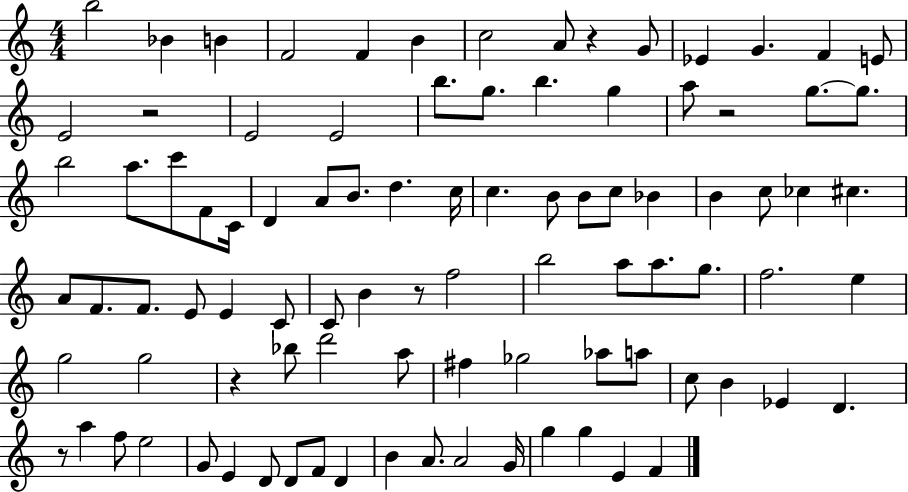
{
  \clef treble
  \numericTimeSignature
  \time 4/4
  \key c \major
  b''2 bes'4 b'4 | f'2 f'4 b'4 | c''2 a'8 r4 g'8 | ees'4 g'4. f'4 e'8 | \break e'2 r2 | e'2 e'2 | b''8. g''8. b''4. g''4 | a''8 r2 g''8.~ g''8. | \break b''2 a''8. c'''8 f'8 c'16 | d'4 a'8 b'8. d''4. c''16 | c''4. b'8 b'8 c''8 bes'4 | b'4 c''8 ces''4 cis''4. | \break a'8 f'8. f'8. e'8 e'4 c'8 | c'8 b'4 r8 f''2 | b''2 a''8 a''8. g''8. | f''2. e''4 | \break g''2 g''2 | r4 bes''8 d'''2 a''8 | fis''4 ges''2 aes''8 a''8 | c''8 b'4 ees'4 d'4. | \break r8 a''4 f''8 e''2 | g'8 e'4 d'8 d'8 f'8 d'4 | b'4 a'8. a'2 g'16 | g''4 g''4 e'4 f'4 | \break \bar "|."
}